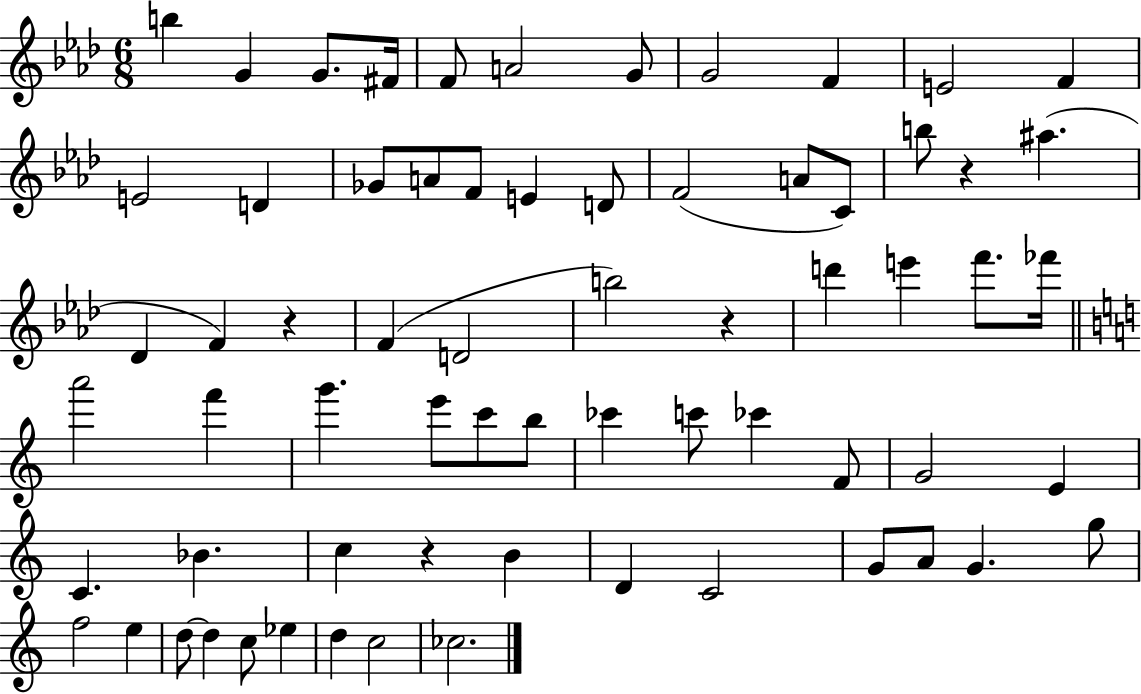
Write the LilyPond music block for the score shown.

{
  \clef treble
  \numericTimeSignature
  \time 6/8
  \key aes \major
  b''4 g'4 g'8. fis'16 | f'8 a'2 g'8 | g'2 f'4 | e'2 f'4 | \break e'2 d'4 | ges'8 a'8 f'8 e'4 d'8 | f'2( a'8 c'8) | b''8 r4 ais''4.( | \break des'4 f'4) r4 | f'4( d'2 | b''2) r4 | d'''4 e'''4 f'''8. fes'''16 | \break \bar "||" \break \key a \minor a'''2 f'''4 | g'''4. e'''8 c'''8 b''8 | ces'''4 c'''8 ces'''4 f'8 | g'2 e'4 | \break c'4. bes'4. | c''4 r4 b'4 | d'4 c'2 | g'8 a'8 g'4. g''8 | \break f''2 e''4 | d''8~ d''4 c''8 ees''4 | d''4 c''2 | ces''2. | \break \bar "|."
}